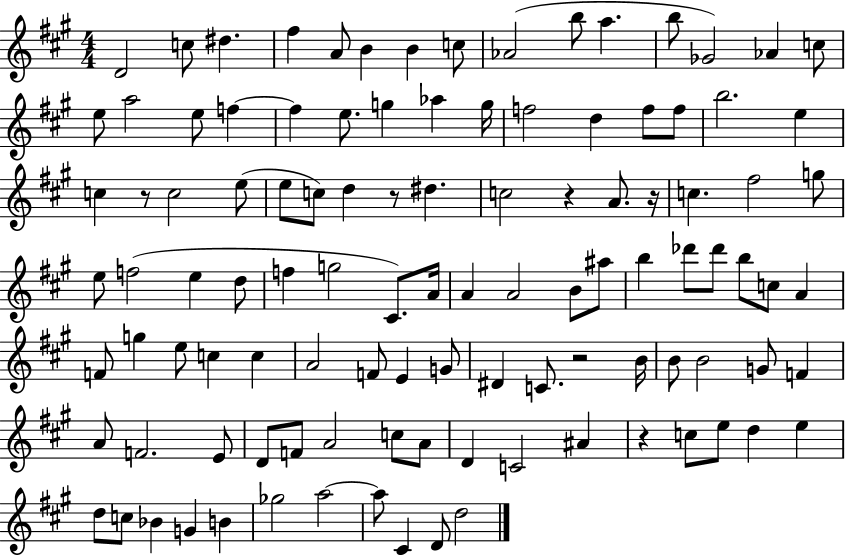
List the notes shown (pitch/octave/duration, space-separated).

D4/h C5/e D#5/q. F#5/q A4/e B4/q B4/q C5/e Ab4/h B5/e A5/q. B5/e Gb4/h Ab4/q C5/e E5/e A5/h E5/e F5/q F5/q E5/e. G5/q Ab5/q G5/s F5/h D5/q F5/e F5/e B5/h. E5/q C5/q R/e C5/h E5/e E5/e C5/e D5/q R/e D#5/q. C5/h R/q A4/e. R/s C5/q. F#5/h G5/e E5/e F5/h E5/q D5/e F5/q G5/h C#4/e. A4/s A4/q A4/h B4/e A#5/e B5/q Db6/e Db6/e B5/e C5/e A4/q F4/e G5/q E5/e C5/q C5/q A4/h F4/e E4/q G4/e D#4/q C4/e. R/h B4/s B4/e B4/h G4/e F4/q A4/e F4/h. E4/e D4/e F4/e A4/h C5/e A4/e D4/q C4/h A#4/q R/q C5/e E5/e D5/q E5/q D5/e C5/e Bb4/q G4/q B4/q Gb5/h A5/h A5/e C#4/q D4/e D5/h